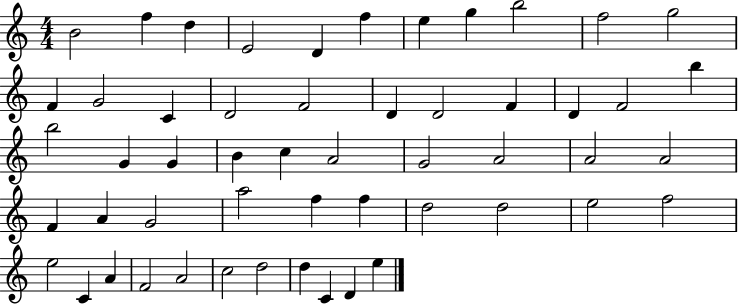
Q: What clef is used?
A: treble